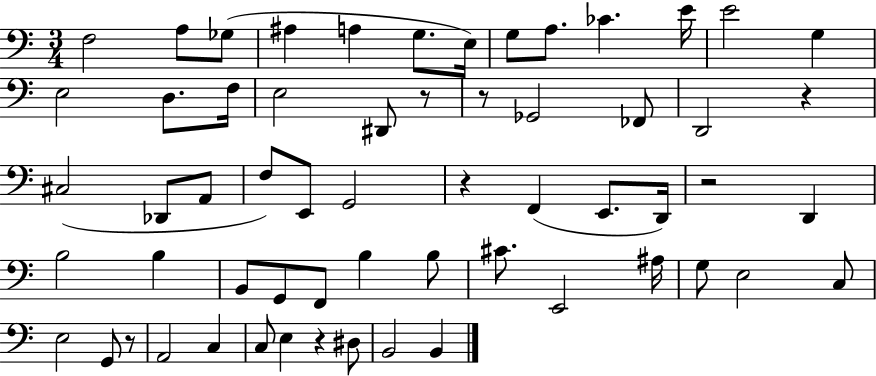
{
  \clef bass
  \numericTimeSignature
  \time 3/4
  \key c \major
  f2 a8 ges8( | ais4 a4 g8. e16) | g8 a8. ces'4. e'16 | e'2 g4 | \break e2 d8. f16 | e2 dis,8 r8 | r8 ges,2 fes,8 | d,2 r4 | \break cis2( des,8 a,8 | f8) e,8 g,2 | r4 f,4( e,8. d,16) | r2 d,4 | \break b2 b4 | b,8 g,8 f,8 b4 b8 | cis'8. e,2 ais16 | g8 e2 c8 | \break e2 g,8 r8 | a,2 c4 | c8 e4 r4 dis8 | b,2 b,4 | \break \bar "|."
}